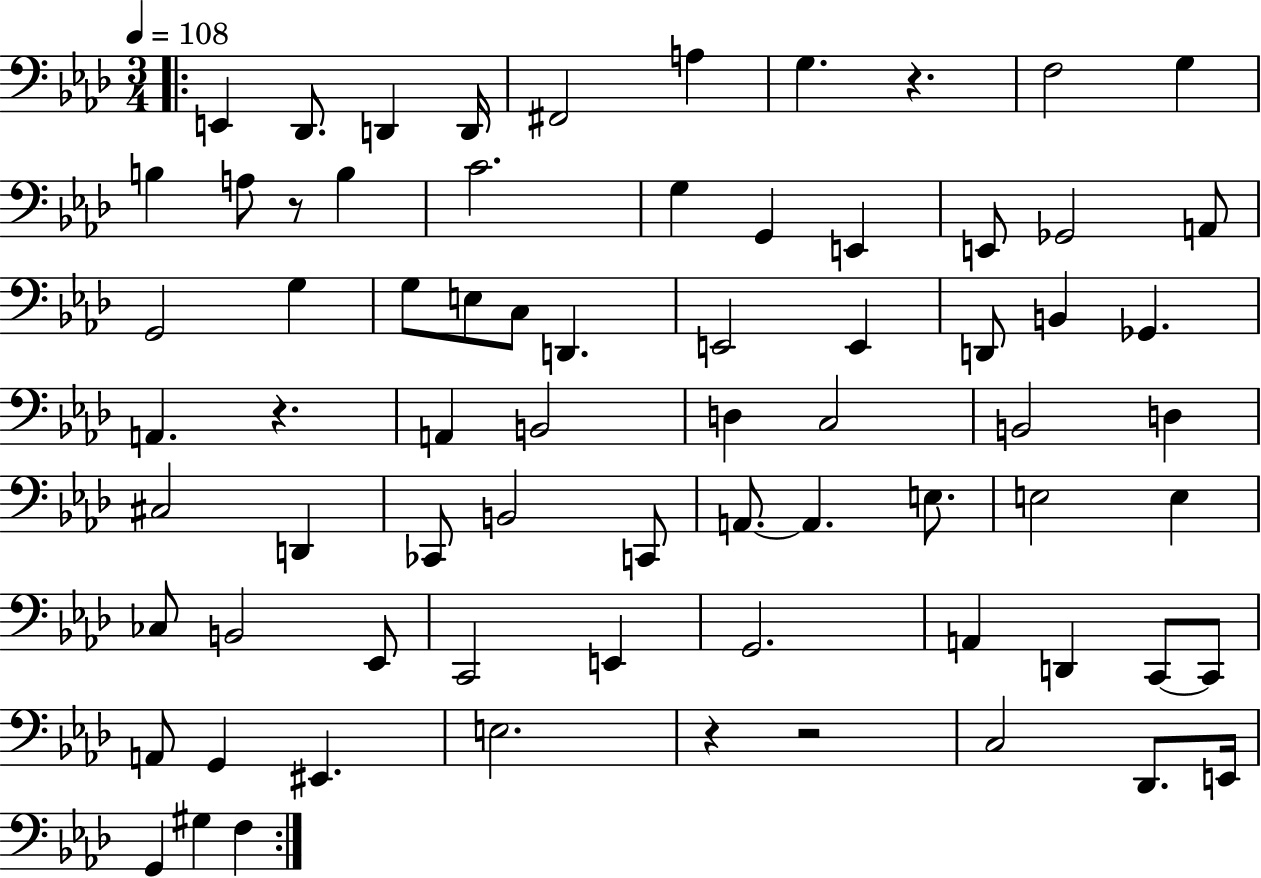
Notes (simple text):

E2/q Db2/e. D2/q D2/s F#2/h A3/q G3/q. R/q. F3/h G3/q B3/q A3/e R/e B3/q C4/h. G3/q G2/q E2/q E2/e Gb2/h A2/e G2/h G3/q G3/e E3/e C3/e D2/q. E2/h E2/q D2/e B2/q Gb2/q. A2/q. R/q. A2/q B2/h D3/q C3/h B2/h D3/q C#3/h D2/q Cb2/e B2/h C2/e A2/e. A2/q. E3/e. E3/h E3/q Cb3/e B2/h Eb2/e C2/h E2/q G2/h. A2/q D2/q C2/e C2/e A2/e G2/q E#2/q. E3/h. R/q R/h C3/h Db2/e. E2/s G2/q G#3/q F3/q